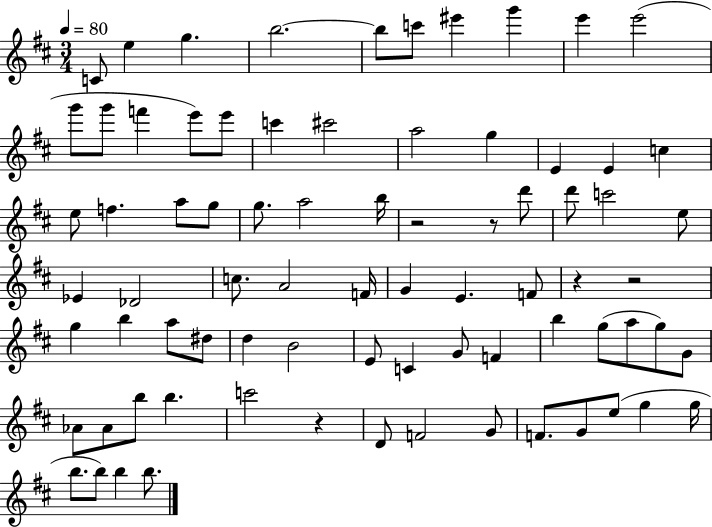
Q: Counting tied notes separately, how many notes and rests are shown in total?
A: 78